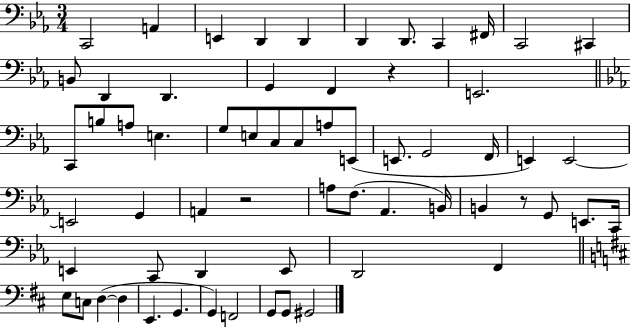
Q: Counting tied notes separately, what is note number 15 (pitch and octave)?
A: G2